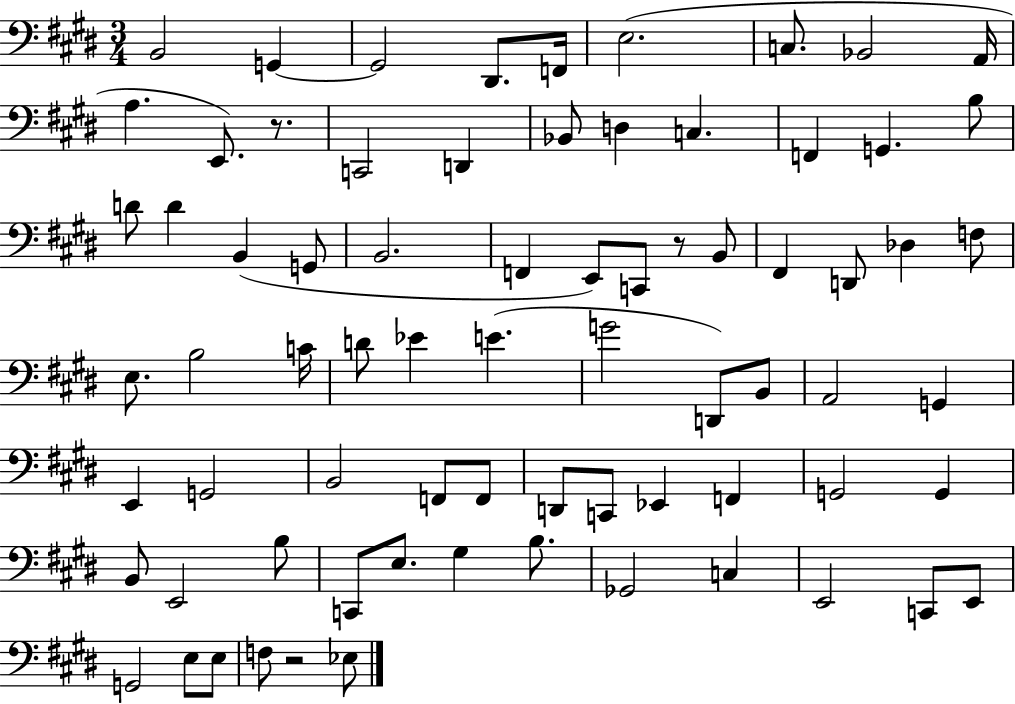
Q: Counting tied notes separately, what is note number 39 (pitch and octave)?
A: G4